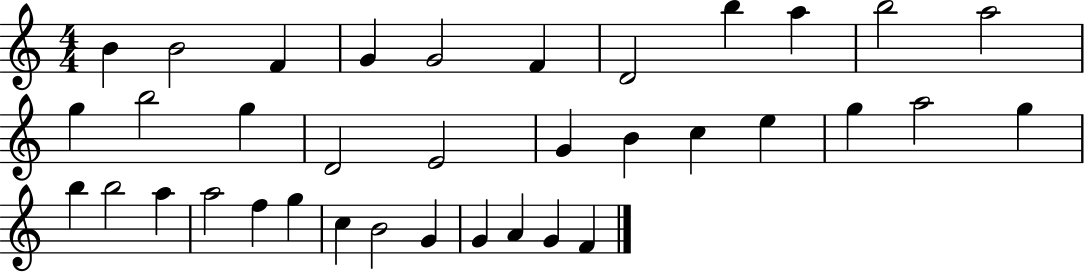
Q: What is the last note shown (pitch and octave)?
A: F4